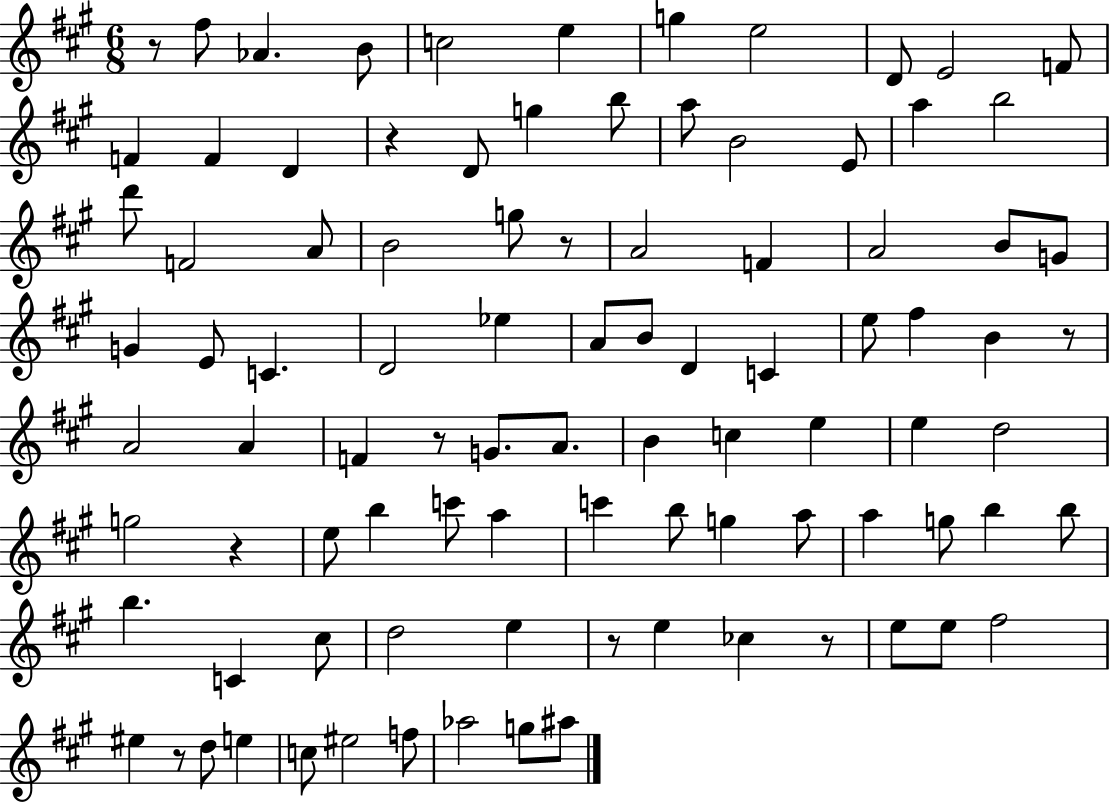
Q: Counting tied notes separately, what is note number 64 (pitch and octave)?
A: G5